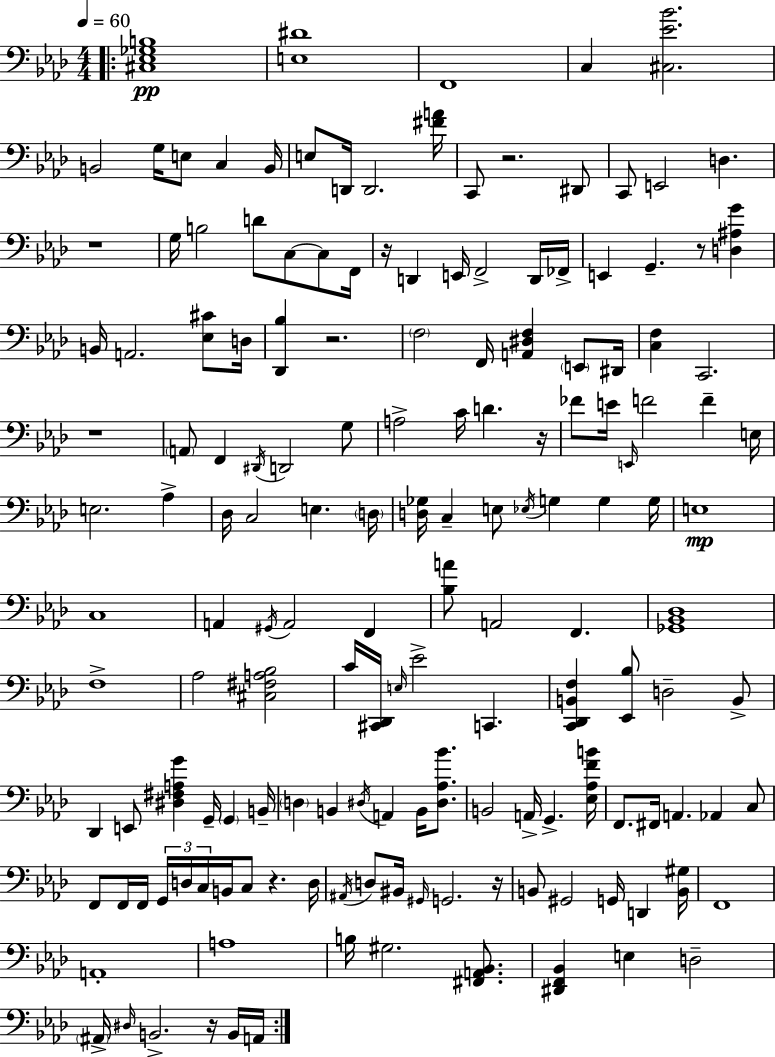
X:1
T:
M:4/4
L:1/8
Q:1/4=60
K:Fm clef=bass
|: !pp![^C,E,_G,=B,]8 | [=E,^D]8 | F,,8 | C,2 [^C,EB]6 |
=B,,4 G,/2 =E, C,2 =B,,/2 | =E, =D,,/2 =D,,6 [^F=A]/2 | C,, z6 ^D,, | C,, =E,,4 =D,3 |
z8 | G,/2 =B,4 =D C,- C, F,,/2 | z/2 =D,,2 =E,,/2 !accent!F,,4 =D,,/2 !accent!_F,,/2 | =E,,2 !tenuto!G,,3 z [=D,^A,G]2 |
=B,,/2 =A,,6 [E,^C] =D,/2 | [D,,B,]2 z6 | F,4 F,,/2 [=A,,^D,F,]2 =E,, ^D,,/2 | [C,F,]2 C,,6 |
z8 | =A,, F,,2 {/^D,,/2} =D,,4 G, | !accent!=A,4 C/2 =D3 z/2 | _F =E/2 {=E,,/2} =F4 !tenuto!=F2 =E,/2 |
=E,6 !accent!A,2 | D,/2 C,4 =E,3 =D,/2 | [=D,_G,]/2 !tenuto!C,2 =E, {/_E,/2} =G,2 =G,2 =G,/2 | !mp!=E,8 |
C,8 | =A,,2 {/^G,,/2} =A,,4 F,,2 | [B,=A] =A,,4 F,,3 | [_G,,B,,D,]8 |
!accent!F,8 | A,4 [^C,^F,=A,B,]4 | C/2 [^C,,D,,]/2 {=E,/2} !accent!_E4 =C,,3 | [C,,D,,=B,,F,]2 [E,,_B,] !tenuto!=D,4 !accent!=B,, |
D,,2 =E,, [^D,^F,=A,G]2 !tenuto!G,,/2 G,,2 !tenuto!=B,,/2 | =D,2 =B,,2 {/^D,/2} =A,,2 =B,,/2 [^D,_A,_B]3/2 | =B,,4 !accent!=A,,/2 !accent!G,,3 [E,_A,F=B]/2 | F,,3/2 ^F,,/2 =A,,3 _A,,2 C, |
F,, F,,/2 F,,/2 (3G,,/2 =D,/2 C,/2 =B,,/2 C, z3 =D,/2 | {/^A,,/2} =D, ^B,,/2 {^G,,/2} =G,,6 z/2 | =B,, ^G,,4 =G,,/2 =D,,2 [=B,,^G,]/2 | F,,8 |
.=A,,8 | =A,8 | =B,/2 ^G,6 [^F,,=A,,_B,,]3/2 | [^D,,F,,B,,]2 =E,2 !tenuto!=D,4 |
!accent!^A,,/2 {^D,/2} !accent!=B,,6 z/2 =B,,/2 =A,,/2 :|